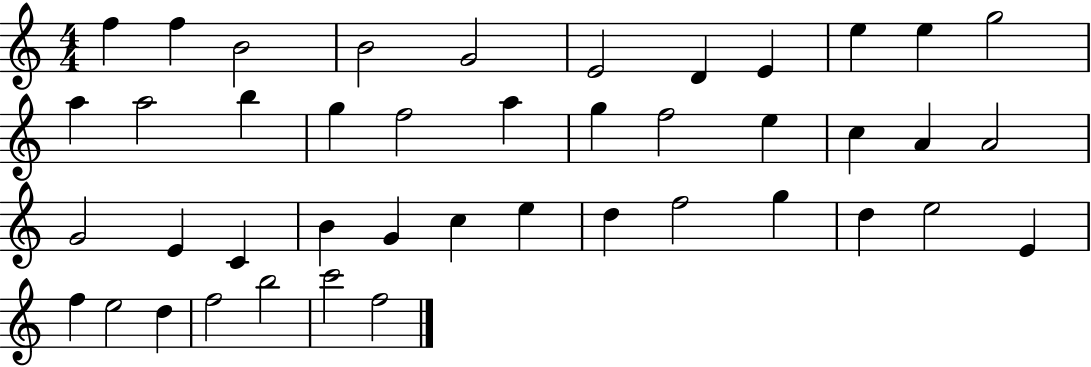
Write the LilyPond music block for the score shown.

{
  \clef treble
  \numericTimeSignature
  \time 4/4
  \key c \major
  f''4 f''4 b'2 | b'2 g'2 | e'2 d'4 e'4 | e''4 e''4 g''2 | \break a''4 a''2 b''4 | g''4 f''2 a''4 | g''4 f''2 e''4 | c''4 a'4 a'2 | \break g'2 e'4 c'4 | b'4 g'4 c''4 e''4 | d''4 f''2 g''4 | d''4 e''2 e'4 | \break f''4 e''2 d''4 | f''2 b''2 | c'''2 f''2 | \bar "|."
}